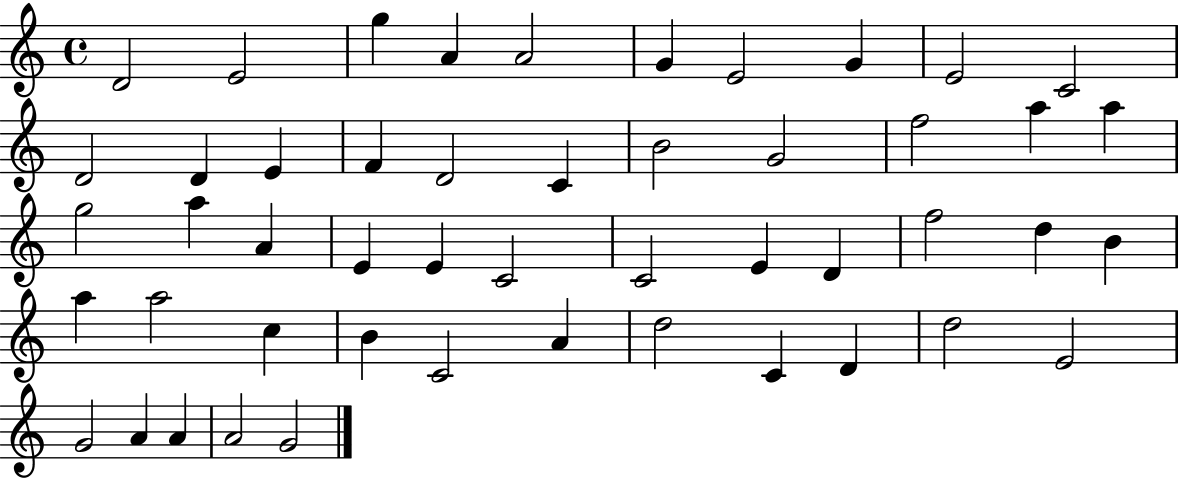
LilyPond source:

{
  \clef treble
  \time 4/4
  \defaultTimeSignature
  \key c \major
  d'2 e'2 | g''4 a'4 a'2 | g'4 e'2 g'4 | e'2 c'2 | \break d'2 d'4 e'4 | f'4 d'2 c'4 | b'2 g'2 | f''2 a''4 a''4 | \break g''2 a''4 a'4 | e'4 e'4 c'2 | c'2 e'4 d'4 | f''2 d''4 b'4 | \break a''4 a''2 c''4 | b'4 c'2 a'4 | d''2 c'4 d'4 | d''2 e'2 | \break g'2 a'4 a'4 | a'2 g'2 | \bar "|."
}